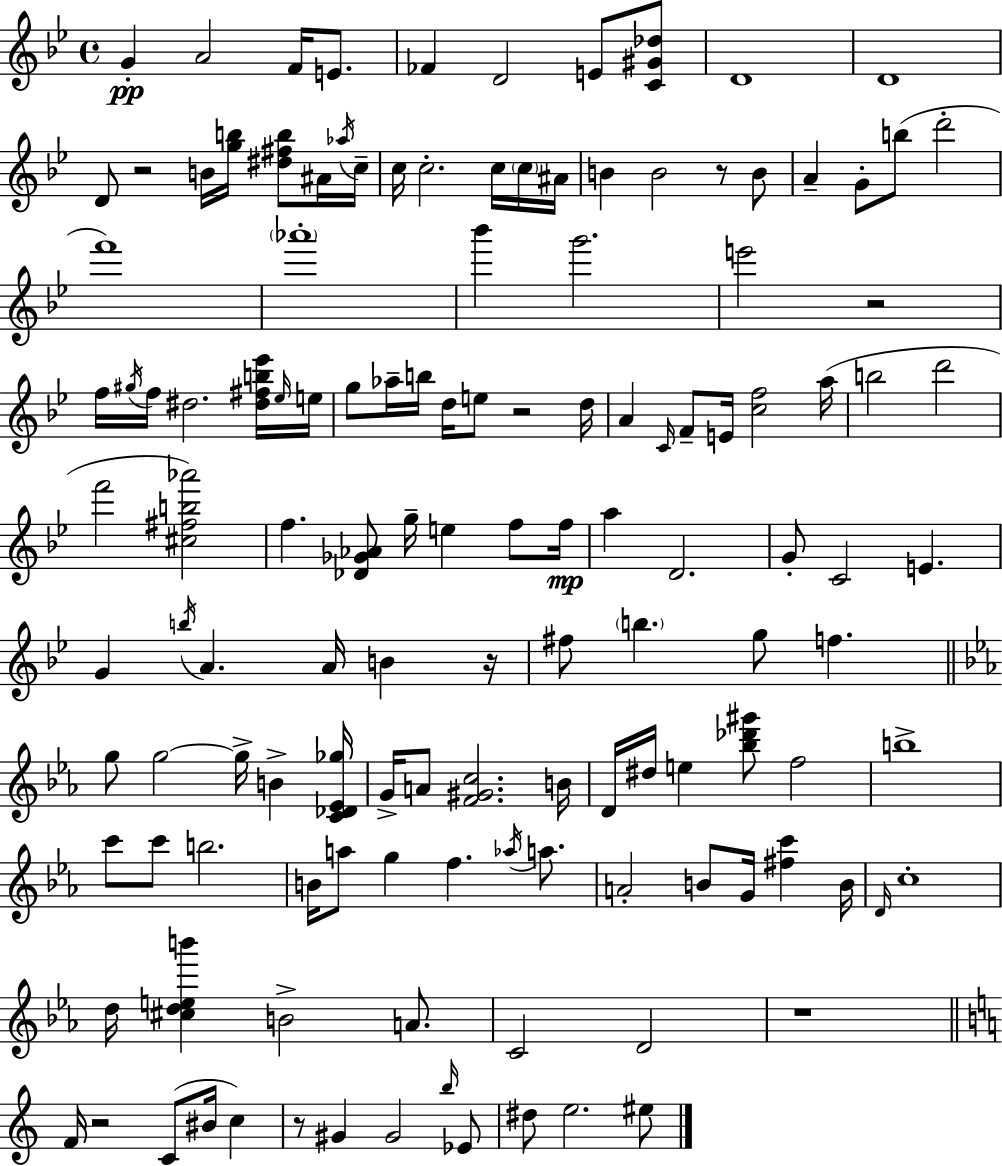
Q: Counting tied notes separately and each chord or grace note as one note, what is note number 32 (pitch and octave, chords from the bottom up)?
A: Bb6